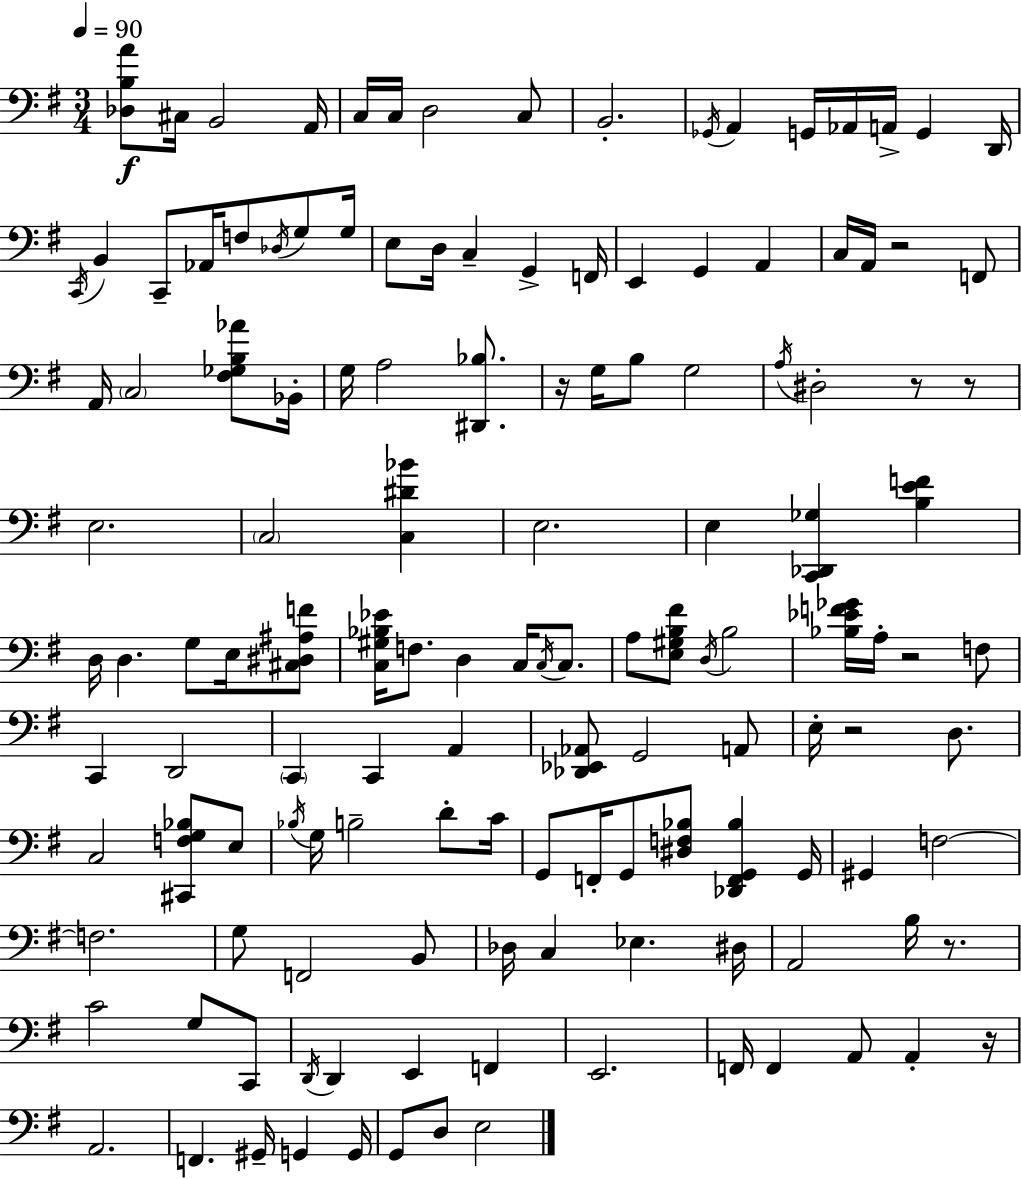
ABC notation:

X:1
T:
M:3/4
L:1/8
Q:1/4=90
K:G clef=bass
!f![_D,B,A] ^C,/2 B,,4 A,,/2 | C,/2 C,/2 D,4 C, | .B,,6 | {/_G,,/2} A,,2 =G,,/2 _A,,/2 !accent!=A,,/2 =G,,2 D,,/2 |
{/C,,/2} B,,2 !tenuto!C,, _A,,/2 =F, {/_D,/2} G, G,/2 | E, D,/2 !tenuto!C,2 !accent!G,,2 =F,,/2 | E,,2 G,,2 A,,2 | C,/2 A,,/2 z4 =F,, |
A,,/2 C,4 [F,_G,B,_A] ._B,,/2 | G,/2 A,4 [^D,,_B,]3/2 | z/2 G,/2 B, G,4 | {/A,/2} .^D,4 z z |
E,6 | C,4 [C,^D_B]2 | E,6 | E,2 [C,,_D,,_G,]2 [B,E=F]2 |
D,/2 D,3 G, E,/2 [^C,^D,^A,=F] | [C,^G,_B,_E]/2 =F,3/2 D,2 C,/2 {/C,/2} C,3/2 | A, [E,^G,B,F] {/D,/2} B,4 | [_B,_E=F_G]/2 .A,/2 z4 =F, |
C,,2 D,,4 | C,,2 C,,2 A,,2 | [_D,,_E,,_A,,] G,,4 =A,, | .E,/2 z4 D,3/2 |
C,4 [^C,,=F,G,_B,] E, | {/_B,/2} G,/2 !tenuto!=B,4 .D C/2 | G,, .=F,,/2 G,, [^D,=F,_B,] [_D,,=F,,G,,_B,]2 G,,/2 | ^G,,2 =F,4- |
=F,6 | G, =F,,4 B,, | _D,/2 C,2 _E,3 ^D,/2 | A,,4 B,/2 z3/2 |
C4 G, C,, | {/D,,/2} D,,2 E,,2 =F,,2 | E,,6 | =F,,/2 =F,,2 A,, .A,,2 z/2 |
A,,6 | =F,,3 !tenuto!^G,,/2 =G,,2 =G,,/2 | G,, D, E,4 |]